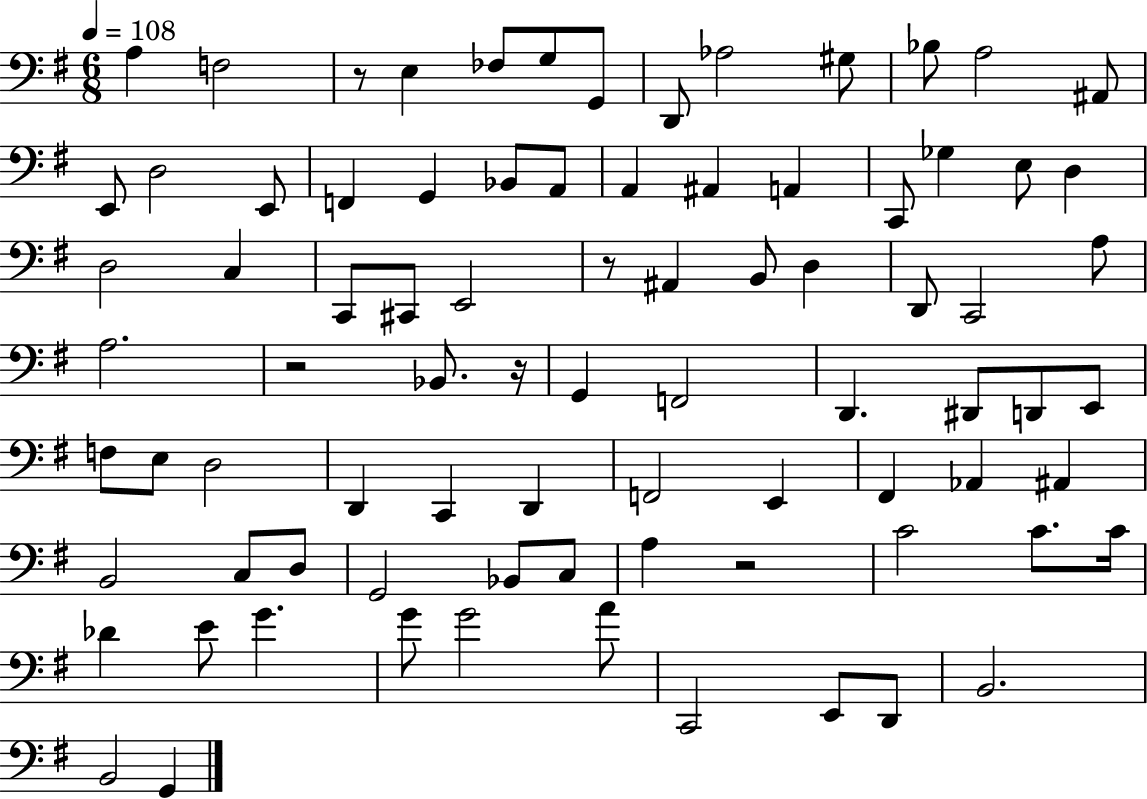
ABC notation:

X:1
T:
M:6/8
L:1/8
Q:1/4=108
K:G clef=bass
A,2 =F,4 | z E,2 _F, G, G,, | D,, _A,4 ^G, | _B, A,4 ^A,, |
E,, D,4 E,, | =F,,2 G,,2 _B,, A,, | A,,2 ^A,,2 =A,,2 | C,, _G,2 E, D,2 |
D,4 C,2 | C,, ^C,, E,,4 | z ^A,,2 B,, D,2 | D,, C,,4 A, |
A,6 | z4 _B,,3/2 z/2 | G,,2 =F,,4 | D,,3 ^D,, =D,, E,, |
=F, E, D,4 | D,,2 C,,2 D,,2 | =F,,4 E,,2 | F,,2 _A,,2 ^A,,2 |
B,,4 C, D, | G,,4 _B,, C, | A,2 z4 | C4 C3/2 C/2 |
_D2 E G3 | G G4 A | C,,4 E,, D,, | B,,6 |
B,,4 G,,2 |]